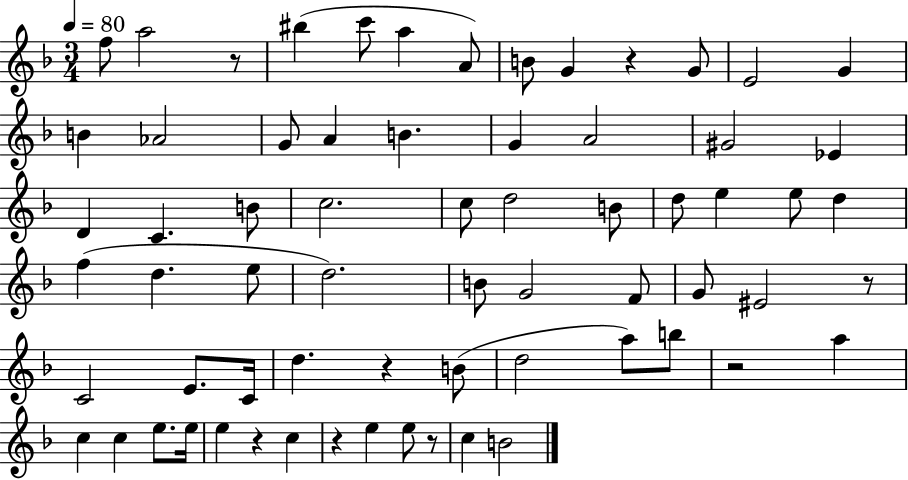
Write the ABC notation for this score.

X:1
T:
M:3/4
L:1/8
Q:1/4=80
K:F
f a4 z | (^b2 c' a2 A) | =B G2 z2 G | E4 G2 |
=B2 _A4 | G A2 =B3 | G2 A4 | ^G4 _E2 |
D2 C3 =B | c6 | c d4 =B | d e2 e d2 |
(f2 d3 e | d6) | =B G4 F | G ^E4 z |
C4 E3/2 C/2 | d3 z2 (=B | d4 a) =b | z4 a2 |
c2 c2 e3/2 e/2 | e2 z2 c2 | z2 e2 e z | c2 =B4 |]